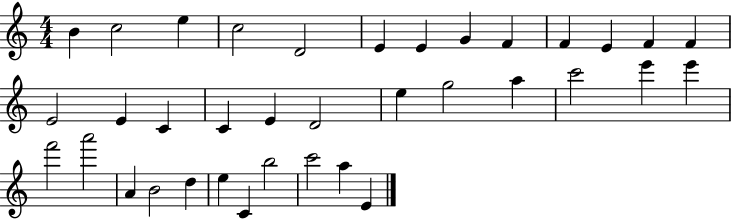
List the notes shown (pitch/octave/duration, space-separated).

B4/q C5/h E5/q C5/h D4/h E4/q E4/q G4/q F4/q F4/q E4/q F4/q F4/q E4/h E4/q C4/q C4/q E4/q D4/h E5/q G5/h A5/q C6/h E6/q E6/q F6/h A6/h A4/q B4/h D5/q E5/q C4/q B5/h C6/h A5/q E4/q